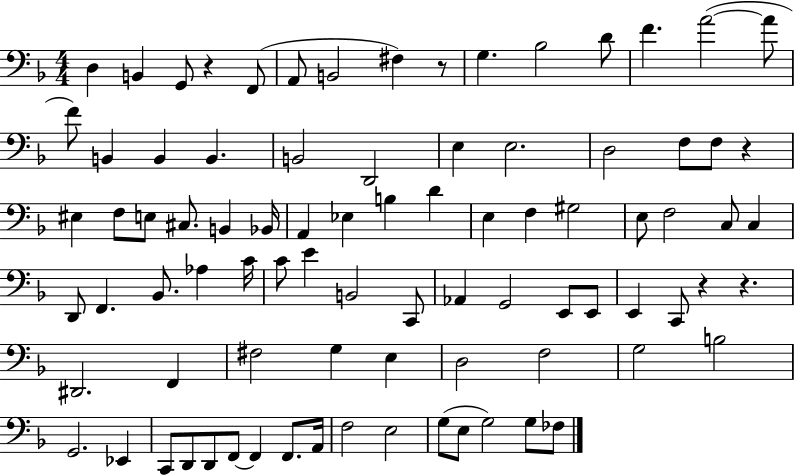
X:1
T:
M:4/4
L:1/8
K:F clef=bass
D,2 =B,,2 G,, z2 (F,, | A,, =B,,4 ^F,2) z | G,3 B,4 D | F3 (A4- A |
F) =B,,2 =B,,2 =B,,3 | =B,,4 D,,4 | E,2 E,6 | D,4 F, F, z2 |
^E,2 F, =E, ^C,3/2 =B,,2 _B,,/2 | A,,2 _E,2 =B,2 D2 | E,2 F,2 ^G,4 | E, F,4 C, C,2 |
D,, F,,3 B,,3/2 _A,2 C/2 | C E2 =B,,4 C,, | _A,,2 G,,4 E,, E,, | E,,2 C,, z2 z3 |
^D,,6 F,,2 | ^F,4 G,2 E,2 | D,4 F,4 | G,4 =B,4 |
G,,6 _E,,2 | C,, D,, D,, F,,- F,,2 F,,3/2 A,,/2 | F,4 E,4 | (G, E, G,4) G, _F, |]